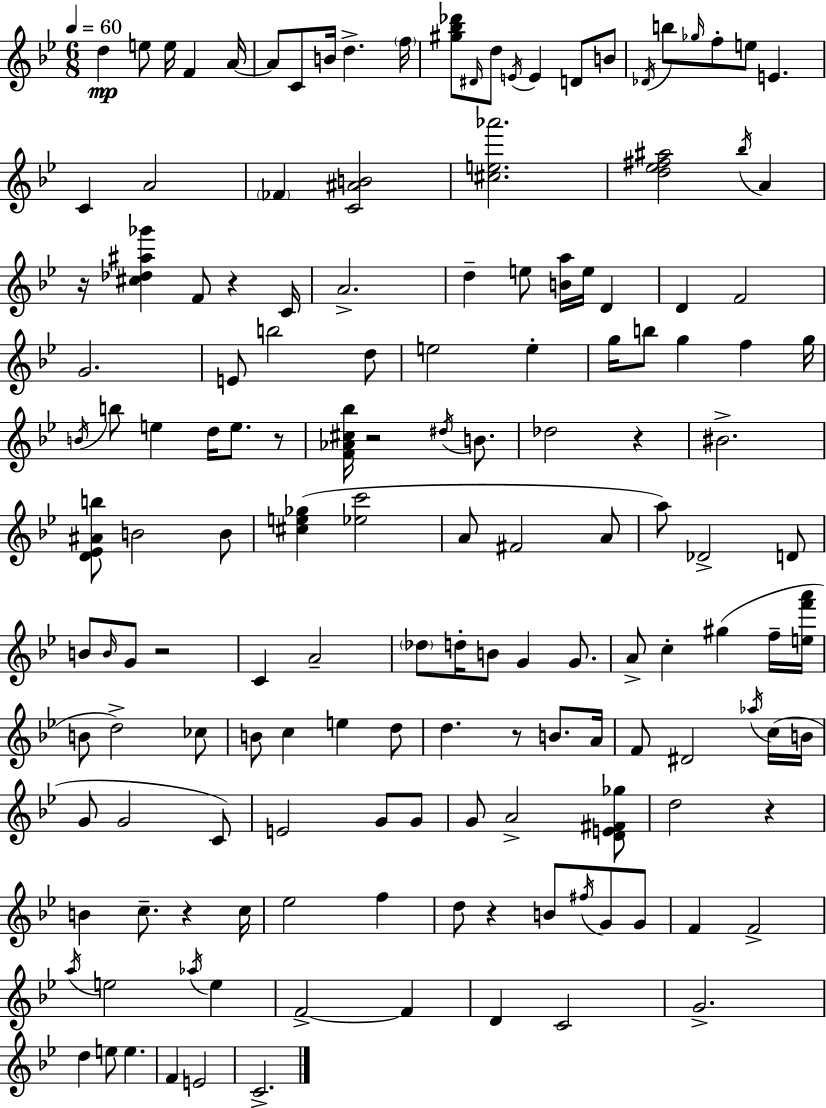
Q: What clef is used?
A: treble